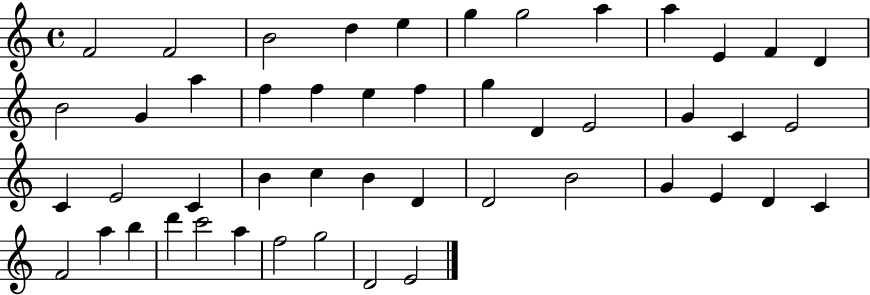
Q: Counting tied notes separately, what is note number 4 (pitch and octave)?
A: D5